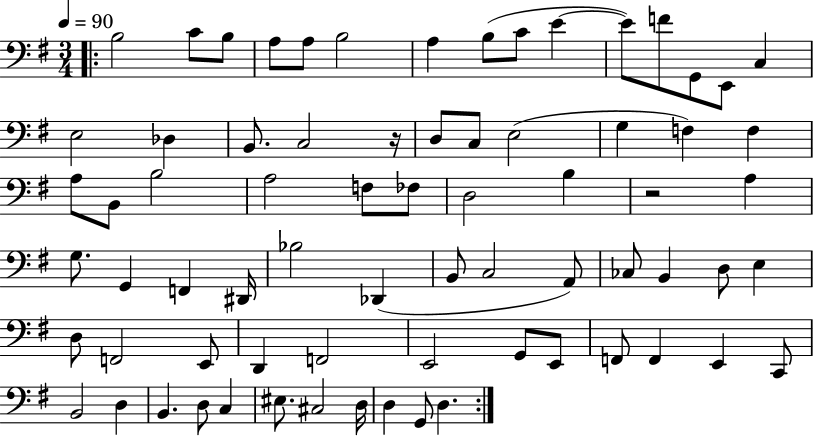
{
  \clef bass
  \numericTimeSignature
  \time 3/4
  \key g \major
  \tempo 4 = 90
  \repeat volta 2 { \bar ".|:" b2 c'8 b8 | a8 a8 b2 | a4 b8( c'8 e'4~ | e'8) f'8 g,8 e,8 c4 | \break e2 des4 | b,8. c2 r16 | d8 c8 e2( | g4 f4) f4 | \break a8 b,8 b2 | a2 f8 fes8 | d2 b4 | r2 a4 | \break g8. g,4 f,4 dis,16 | bes2 des,4( | b,8 c2 a,8) | ces8 b,4 d8 e4 | \break d8 f,2 e,8 | d,4 f,2 | e,2 g,8 e,8 | f,8 f,4 e,4 c,8 | \break b,2 d4 | b,4. d8 c4 | eis8. cis2 d16 | d4 g,8 d4. | \break }
}